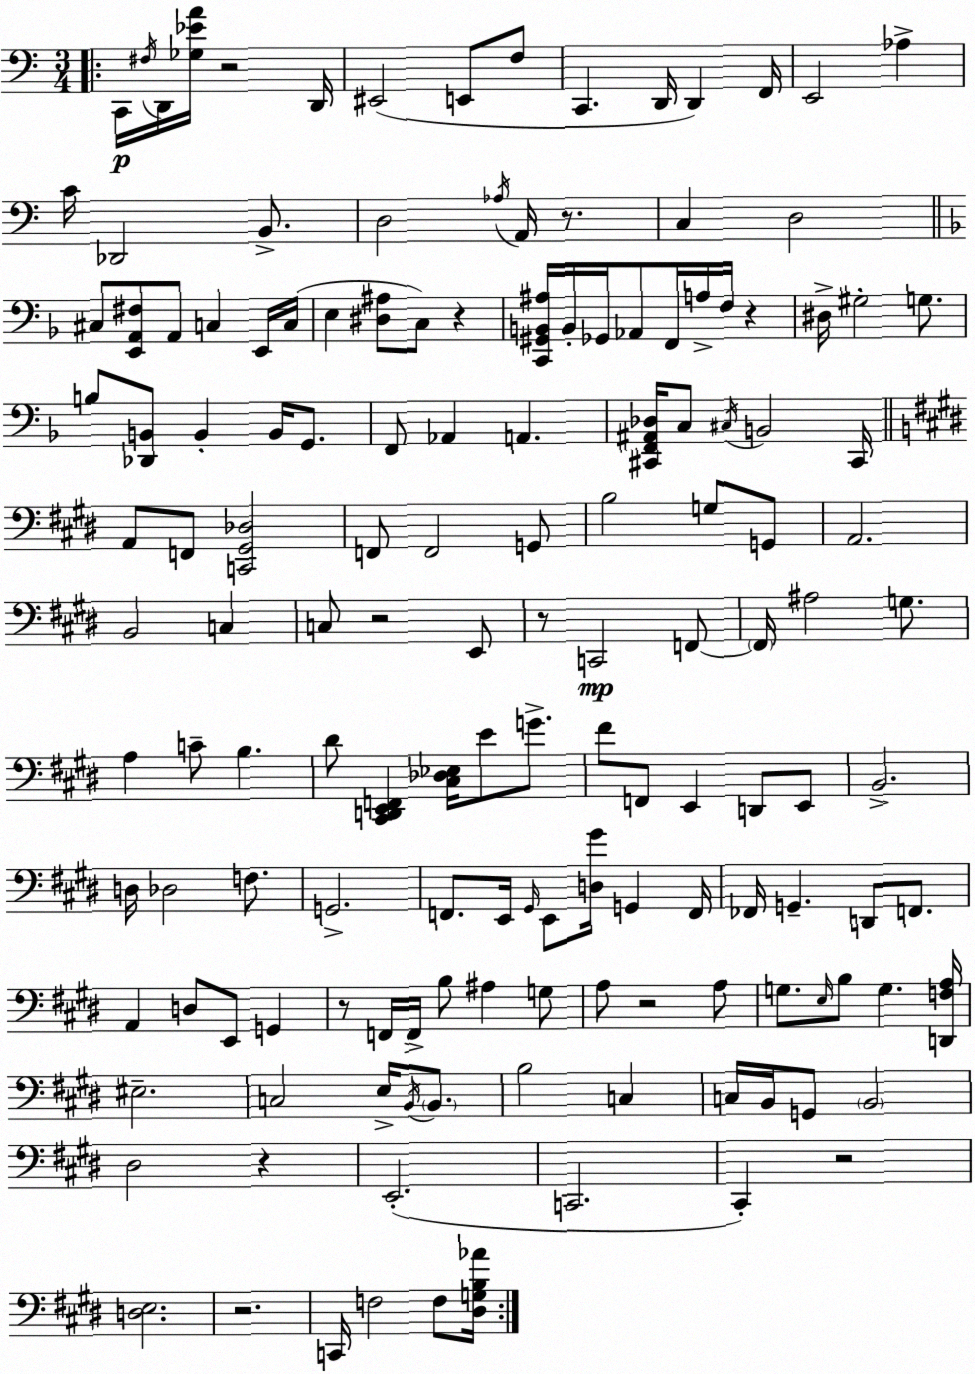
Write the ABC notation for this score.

X:1
T:
M:3/4
L:1/8
K:Am clef=bass
|: !p!C,,/2 {/^F,/2} D,,/2 [_G,_EA]/2 z4 D,,/2 | (^E,,4 =E,, F, | C,,3 D,,/2 D,,2) F,,/2 | E,,4 !accent!_A,2 |
C/2 _D,,4 !accent!B,,3/2 | D,4 {/_A,/2} =A,,/2 z3/2 | C,2 D,4 ||
K:Dm clef=bass
^C, [E,,A,,^F,] A,, =C,2 E,,/2 (=C,/2 | E,2 [^D,^A,] C,) z2 | [C,,^G,,=B,,^A,]/2 .=B,,/2 _G,,/2 _A,, F,,/2 !accent!=A,/2 F,/2 z2 | !accent!^D,/2 .^G,4 =G,3/2 |
=B, [_D,,=B,,] .=B,,2 =B,,/2 G,,3/2 | F,, _A,,2 =A,,3 | [^C,,F,,^A,,_D,]/2 =C, {/^C,/2} =B,,4 ^C,,/2 ||
K:E clef=bass
A,, =F,, [=C,,G,,_D,]4 | =F,, =F,,4 =G,, | B,4 =G, =G,, | A,,6 |
B,,4 =C,2 | =C, z4 E,, | z !mp!=C,,4 =F,,- | =F,,/2 ^A,4 =G,3/2 |
A,2 !tenuto!=C B,3 | D [C,,=D,,E,,=F,,]2 [C,_D,_E,]/2 =E !accent!=G3/2 | F =F,, E,,2 =D,, E,, | !accent!B,,6 |
=D,/2 _D,4 =F,3/2 | !accent!=G,,6 | =F,,3/2 E,,/2 {G,,/2} E,, [=D,G]/2 =G,,2 =F,,/2 | _F,,/2 !tenuto!=G,,3 =D,, =F,,3/2 |
A,,2 =D, E,, =G,,2 | z =F,,/2 !accent!=F,,/2 B, ^A,2 =G, | A, z4 A, | =G,3/2 {E,/2} B, =G,3 [=D,,=F,A,]/2 |
!tenuto!^E,6 | =C,4 !accent!E,/2 {/B,,/2} B,,3/2 | B,4 =C,2 | =C,/2 B,,/2 =G,, B,,4 |
D,4 z2 | (.E,,6 | =C,,6 | .C,,2) z4 |
[=D,E,]6 | z6 | =C,,/2 =F,4 =F, [D,=G,B,_A]/2 :|